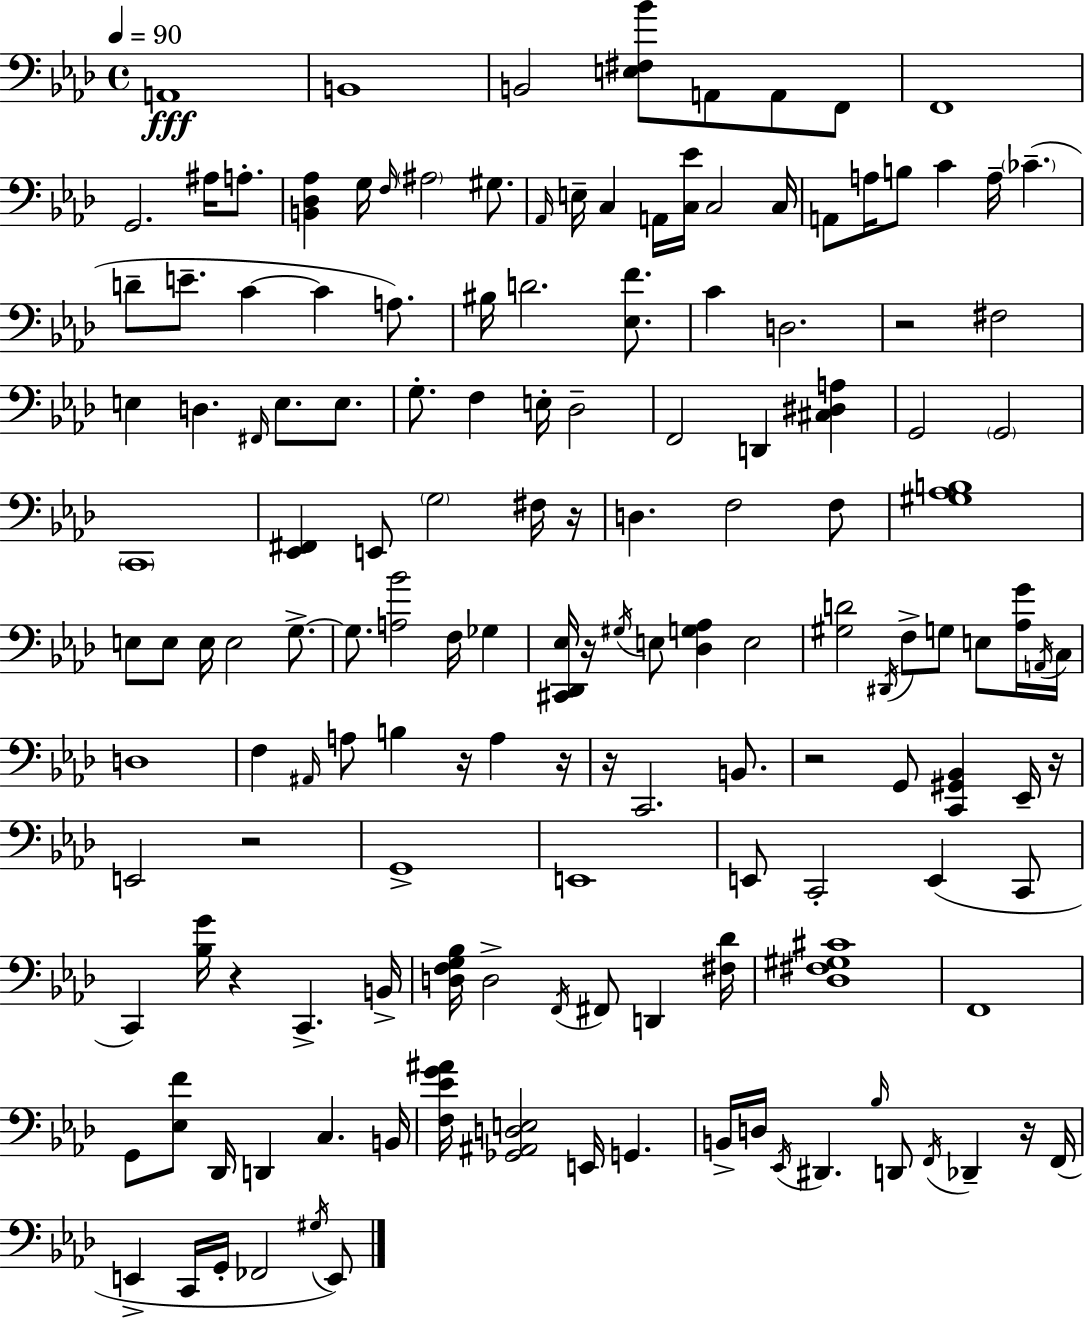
{
  \clef bass
  \time 4/4
  \defaultTimeSignature
  \key f \minor
  \tempo 4 = 90
  a,1\fff | b,1 | b,2 <e fis bes'>8 a,8 a,8 f,8 | f,1 | \break g,2. ais16 a8.-. | <b, des aes>4 g16 \grace { f16 } \parenthesize ais2 gis8. | \grace { aes,16 } e16-- c4 a,16 <c ees'>16 c2 c16 | a,8 a16 b8 c'4 a16-- \parenthesize ces'4.--( | \break d'8-- e'8.-- c'4~ c'4 a8.) | bis16 d'2. <ees f'>8. | c'4 d2. | r2 fis2 | \break e4 d4. \grace { fis,16 } e8. e8. | g8.-. f4 e16-. des2-- | f,2 d,4 <cis dis a>4 | g,2 \parenthesize g,2 | \break \parenthesize c,1 | <ees, fis,>4 e,8 \parenthesize g2 fis16 r16 | d4. f2 f8 | <gis aes b>1 | \break e8 e8 e16 e2 g8.->~ | g8. <a bes'>2 f16 ges4 | <cis, des, ees>16 r16 \acciaccatura { gis16 } e8 <des g aes>4 e2 | <gis d'>2 \acciaccatura { dis,16 } f8-> g8 e8 <aes g'>16 \acciaccatura { a,16 } c16 | \break d1 | f4 \grace { ais,16 } a8 b4 r16 a4 r16 | r16 c,2. b,8. | r2 g,8 <c, gis, bes,>4 ees,16-- r16 | \break e,2 r2 | g,1-> | e,1 | e,8 c,2-. e,4( c,8 | \break c,4) <bes g'>16 r4 c,4.-> b,16-> | <d f g bes>16 d2-> \acciaccatura { f,16 } fis,8 d,4 <fis des'>16 | <des fis gis cis'>1 | f,1 | \break g,8 <ees f'>8 des,16 d,4 c4. b,16 | <f ees' g' ais'>16 <ges, ais, d e>2 e,16 g,4. | b,16-> d16 \acciaccatura { ees,16 } dis,4. \grace { bes16 } d,8 \acciaccatura { f,16 } des,4-- r16 f,16( | e,4-> c,16 g,16-. fes,2 \acciaccatura { gis16 }) e,8 | \break \bar "|."
}